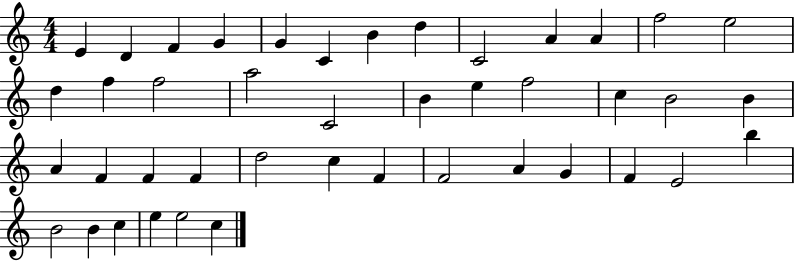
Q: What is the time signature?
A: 4/4